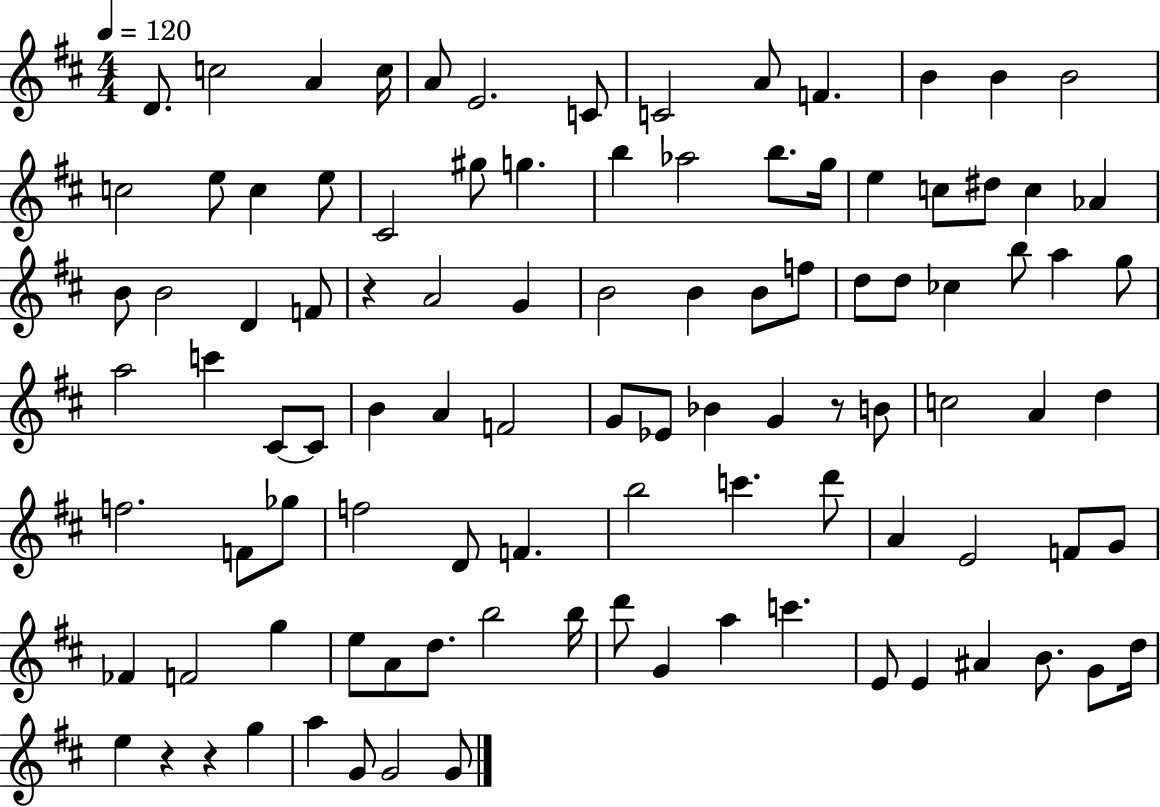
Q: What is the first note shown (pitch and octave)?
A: D4